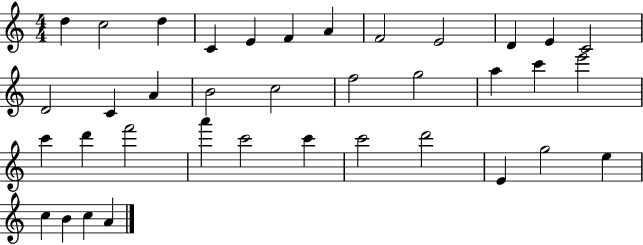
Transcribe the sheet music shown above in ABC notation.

X:1
T:
M:4/4
L:1/8
K:C
d2 c4 d2 | C2 E2 F2 A2 | F4 E4 | D2 E2 C4 |
D4 C2 A2 | B4 c4 | f4 g4 | a2 c'2 e'4 |
c'2 d'2 f'4 | a'2 c'4 c'2 | c'4 d'4 | E2 g4 e2 |
c2 B2 c2 A2 |]